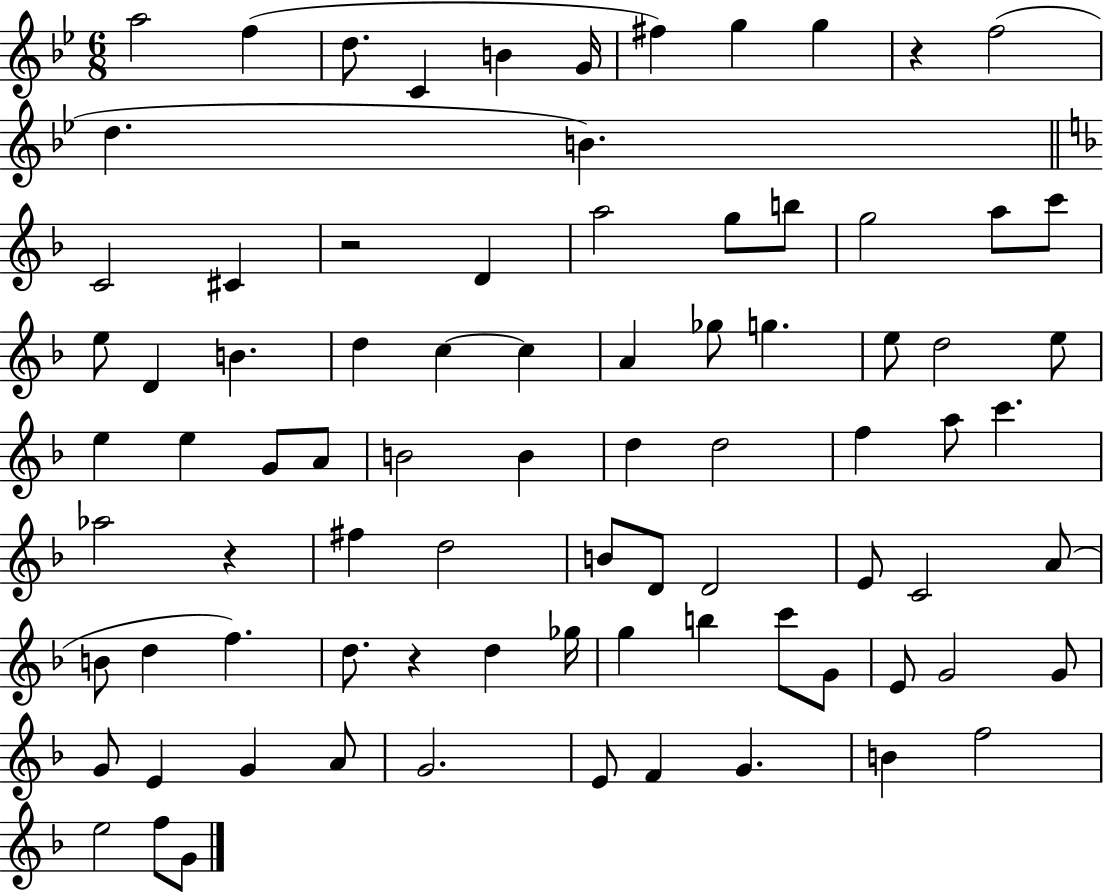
{
  \clef treble
  \numericTimeSignature
  \time 6/8
  \key bes \major
  a''2 f''4( | d''8. c'4 b'4 g'16 | fis''4) g''4 g''4 | r4 f''2( | \break d''4. b'4.) | \bar "||" \break \key f \major c'2 cis'4 | r2 d'4 | a''2 g''8 b''8 | g''2 a''8 c'''8 | \break e''8 d'4 b'4. | d''4 c''4~ c''4 | a'4 ges''8 g''4. | e''8 d''2 e''8 | \break e''4 e''4 g'8 a'8 | b'2 b'4 | d''4 d''2 | f''4 a''8 c'''4. | \break aes''2 r4 | fis''4 d''2 | b'8 d'8 d'2 | e'8 c'2 a'8( | \break b'8 d''4 f''4.) | d''8. r4 d''4 ges''16 | g''4 b''4 c'''8 g'8 | e'8 g'2 g'8 | \break g'8 e'4 g'4 a'8 | g'2. | e'8 f'4 g'4. | b'4 f''2 | \break e''2 f''8 g'8 | \bar "|."
}